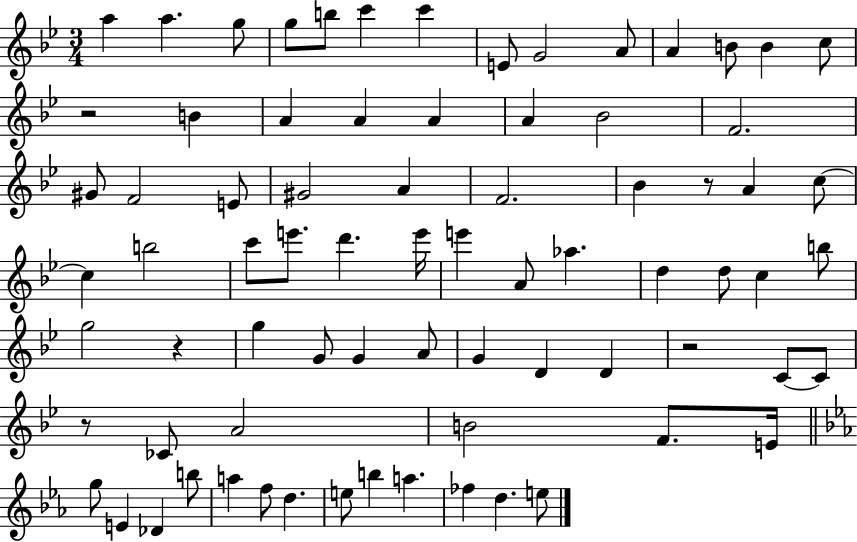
A5/q A5/q. G5/e G5/e B5/e C6/q C6/q E4/e G4/h A4/e A4/q B4/e B4/q C5/e R/h B4/q A4/q A4/q A4/q A4/q Bb4/h F4/h. G#4/e F4/h E4/e G#4/h A4/q F4/h. Bb4/q R/e A4/q C5/e C5/q B5/h C6/e E6/e. D6/q. E6/s E6/q A4/e Ab5/q. D5/q D5/e C5/q B5/e G5/h R/q G5/q G4/e G4/q A4/e G4/q D4/q D4/q R/h C4/e C4/e R/e Cb4/e A4/h B4/h F4/e. E4/s G5/e E4/q Db4/q B5/e A5/q F5/e D5/q. E5/e B5/q A5/q. Fb5/q D5/q. E5/e